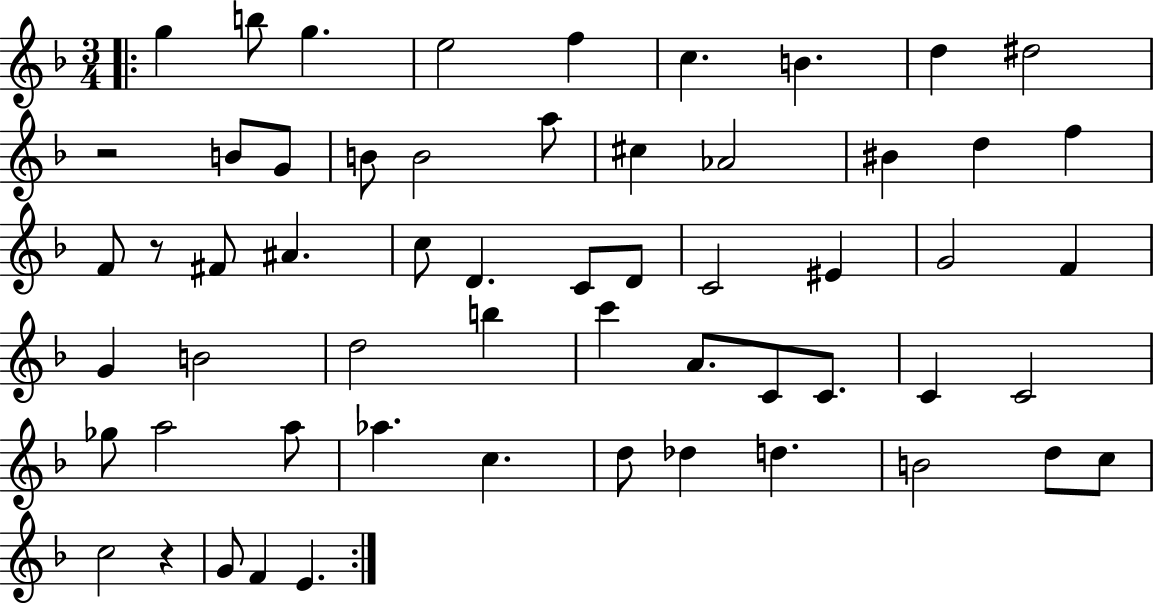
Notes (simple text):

G5/q B5/e G5/q. E5/h F5/q C5/q. B4/q. D5/q D#5/h R/h B4/e G4/e B4/e B4/h A5/e C#5/q Ab4/h B#4/q D5/q F5/q F4/e R/e F#4/e A#4/q. C5/e D4/q. C4/e D4/e C4/h E#4/q G4/h F4/q G4/q B4/h D5/h B5/q C6/q A4/e. C4/e C4/e. C4/q C4/h Gb5/e A5/h A5/e Ab5/q. C5/q. D5/e Db5/q D5/q. B4/h D5/e C5/e C5/h R/q G4/e F4/q E4/q.